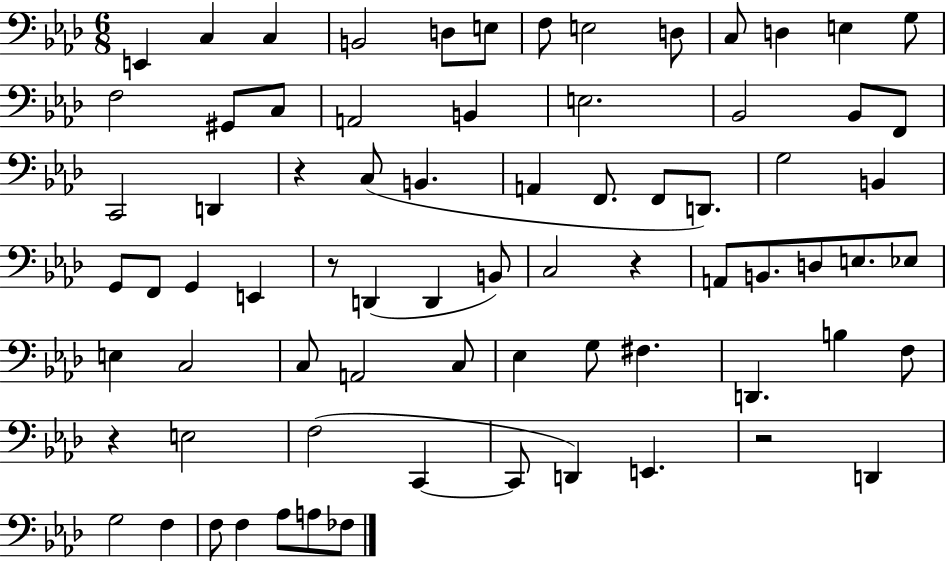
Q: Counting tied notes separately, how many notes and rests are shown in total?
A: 75